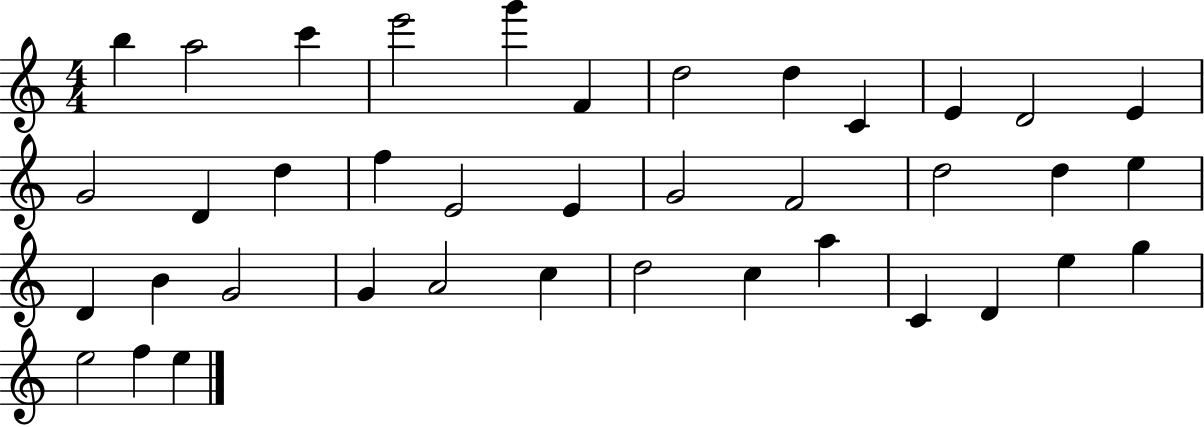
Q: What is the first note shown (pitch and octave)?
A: B5